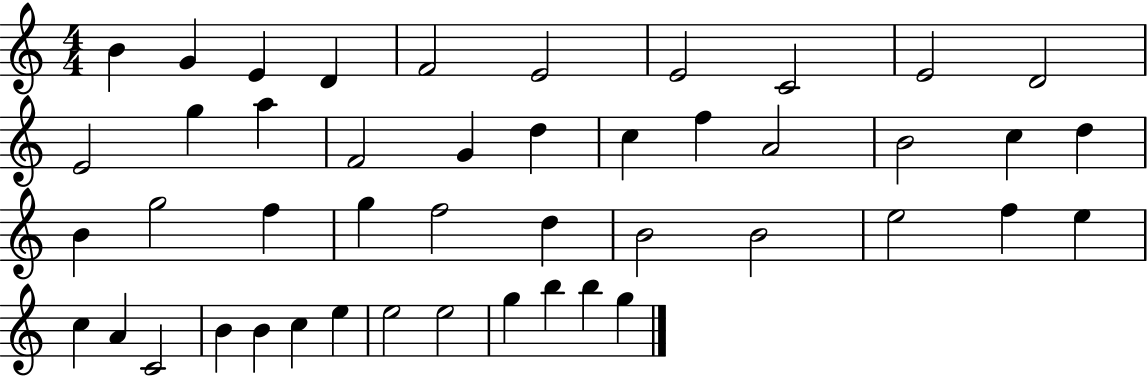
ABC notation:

X:1
T:
M:4/4
L:1/8
K:C
B2 G2 E2 D2 | F4 E4 | E4 C4 | E4 D4 |
E4 g2 a2 | F4 G2 d2 | c2 f2 A4 | B4 c2 d2 |
B2 g4 f2 | g2 f4 d2 | B4 B4 | e4 f2 e2 |
c2 A2 C4 | B2 B2 c2 e2 | e4 e4 | g2 b2 b2 g2 |]